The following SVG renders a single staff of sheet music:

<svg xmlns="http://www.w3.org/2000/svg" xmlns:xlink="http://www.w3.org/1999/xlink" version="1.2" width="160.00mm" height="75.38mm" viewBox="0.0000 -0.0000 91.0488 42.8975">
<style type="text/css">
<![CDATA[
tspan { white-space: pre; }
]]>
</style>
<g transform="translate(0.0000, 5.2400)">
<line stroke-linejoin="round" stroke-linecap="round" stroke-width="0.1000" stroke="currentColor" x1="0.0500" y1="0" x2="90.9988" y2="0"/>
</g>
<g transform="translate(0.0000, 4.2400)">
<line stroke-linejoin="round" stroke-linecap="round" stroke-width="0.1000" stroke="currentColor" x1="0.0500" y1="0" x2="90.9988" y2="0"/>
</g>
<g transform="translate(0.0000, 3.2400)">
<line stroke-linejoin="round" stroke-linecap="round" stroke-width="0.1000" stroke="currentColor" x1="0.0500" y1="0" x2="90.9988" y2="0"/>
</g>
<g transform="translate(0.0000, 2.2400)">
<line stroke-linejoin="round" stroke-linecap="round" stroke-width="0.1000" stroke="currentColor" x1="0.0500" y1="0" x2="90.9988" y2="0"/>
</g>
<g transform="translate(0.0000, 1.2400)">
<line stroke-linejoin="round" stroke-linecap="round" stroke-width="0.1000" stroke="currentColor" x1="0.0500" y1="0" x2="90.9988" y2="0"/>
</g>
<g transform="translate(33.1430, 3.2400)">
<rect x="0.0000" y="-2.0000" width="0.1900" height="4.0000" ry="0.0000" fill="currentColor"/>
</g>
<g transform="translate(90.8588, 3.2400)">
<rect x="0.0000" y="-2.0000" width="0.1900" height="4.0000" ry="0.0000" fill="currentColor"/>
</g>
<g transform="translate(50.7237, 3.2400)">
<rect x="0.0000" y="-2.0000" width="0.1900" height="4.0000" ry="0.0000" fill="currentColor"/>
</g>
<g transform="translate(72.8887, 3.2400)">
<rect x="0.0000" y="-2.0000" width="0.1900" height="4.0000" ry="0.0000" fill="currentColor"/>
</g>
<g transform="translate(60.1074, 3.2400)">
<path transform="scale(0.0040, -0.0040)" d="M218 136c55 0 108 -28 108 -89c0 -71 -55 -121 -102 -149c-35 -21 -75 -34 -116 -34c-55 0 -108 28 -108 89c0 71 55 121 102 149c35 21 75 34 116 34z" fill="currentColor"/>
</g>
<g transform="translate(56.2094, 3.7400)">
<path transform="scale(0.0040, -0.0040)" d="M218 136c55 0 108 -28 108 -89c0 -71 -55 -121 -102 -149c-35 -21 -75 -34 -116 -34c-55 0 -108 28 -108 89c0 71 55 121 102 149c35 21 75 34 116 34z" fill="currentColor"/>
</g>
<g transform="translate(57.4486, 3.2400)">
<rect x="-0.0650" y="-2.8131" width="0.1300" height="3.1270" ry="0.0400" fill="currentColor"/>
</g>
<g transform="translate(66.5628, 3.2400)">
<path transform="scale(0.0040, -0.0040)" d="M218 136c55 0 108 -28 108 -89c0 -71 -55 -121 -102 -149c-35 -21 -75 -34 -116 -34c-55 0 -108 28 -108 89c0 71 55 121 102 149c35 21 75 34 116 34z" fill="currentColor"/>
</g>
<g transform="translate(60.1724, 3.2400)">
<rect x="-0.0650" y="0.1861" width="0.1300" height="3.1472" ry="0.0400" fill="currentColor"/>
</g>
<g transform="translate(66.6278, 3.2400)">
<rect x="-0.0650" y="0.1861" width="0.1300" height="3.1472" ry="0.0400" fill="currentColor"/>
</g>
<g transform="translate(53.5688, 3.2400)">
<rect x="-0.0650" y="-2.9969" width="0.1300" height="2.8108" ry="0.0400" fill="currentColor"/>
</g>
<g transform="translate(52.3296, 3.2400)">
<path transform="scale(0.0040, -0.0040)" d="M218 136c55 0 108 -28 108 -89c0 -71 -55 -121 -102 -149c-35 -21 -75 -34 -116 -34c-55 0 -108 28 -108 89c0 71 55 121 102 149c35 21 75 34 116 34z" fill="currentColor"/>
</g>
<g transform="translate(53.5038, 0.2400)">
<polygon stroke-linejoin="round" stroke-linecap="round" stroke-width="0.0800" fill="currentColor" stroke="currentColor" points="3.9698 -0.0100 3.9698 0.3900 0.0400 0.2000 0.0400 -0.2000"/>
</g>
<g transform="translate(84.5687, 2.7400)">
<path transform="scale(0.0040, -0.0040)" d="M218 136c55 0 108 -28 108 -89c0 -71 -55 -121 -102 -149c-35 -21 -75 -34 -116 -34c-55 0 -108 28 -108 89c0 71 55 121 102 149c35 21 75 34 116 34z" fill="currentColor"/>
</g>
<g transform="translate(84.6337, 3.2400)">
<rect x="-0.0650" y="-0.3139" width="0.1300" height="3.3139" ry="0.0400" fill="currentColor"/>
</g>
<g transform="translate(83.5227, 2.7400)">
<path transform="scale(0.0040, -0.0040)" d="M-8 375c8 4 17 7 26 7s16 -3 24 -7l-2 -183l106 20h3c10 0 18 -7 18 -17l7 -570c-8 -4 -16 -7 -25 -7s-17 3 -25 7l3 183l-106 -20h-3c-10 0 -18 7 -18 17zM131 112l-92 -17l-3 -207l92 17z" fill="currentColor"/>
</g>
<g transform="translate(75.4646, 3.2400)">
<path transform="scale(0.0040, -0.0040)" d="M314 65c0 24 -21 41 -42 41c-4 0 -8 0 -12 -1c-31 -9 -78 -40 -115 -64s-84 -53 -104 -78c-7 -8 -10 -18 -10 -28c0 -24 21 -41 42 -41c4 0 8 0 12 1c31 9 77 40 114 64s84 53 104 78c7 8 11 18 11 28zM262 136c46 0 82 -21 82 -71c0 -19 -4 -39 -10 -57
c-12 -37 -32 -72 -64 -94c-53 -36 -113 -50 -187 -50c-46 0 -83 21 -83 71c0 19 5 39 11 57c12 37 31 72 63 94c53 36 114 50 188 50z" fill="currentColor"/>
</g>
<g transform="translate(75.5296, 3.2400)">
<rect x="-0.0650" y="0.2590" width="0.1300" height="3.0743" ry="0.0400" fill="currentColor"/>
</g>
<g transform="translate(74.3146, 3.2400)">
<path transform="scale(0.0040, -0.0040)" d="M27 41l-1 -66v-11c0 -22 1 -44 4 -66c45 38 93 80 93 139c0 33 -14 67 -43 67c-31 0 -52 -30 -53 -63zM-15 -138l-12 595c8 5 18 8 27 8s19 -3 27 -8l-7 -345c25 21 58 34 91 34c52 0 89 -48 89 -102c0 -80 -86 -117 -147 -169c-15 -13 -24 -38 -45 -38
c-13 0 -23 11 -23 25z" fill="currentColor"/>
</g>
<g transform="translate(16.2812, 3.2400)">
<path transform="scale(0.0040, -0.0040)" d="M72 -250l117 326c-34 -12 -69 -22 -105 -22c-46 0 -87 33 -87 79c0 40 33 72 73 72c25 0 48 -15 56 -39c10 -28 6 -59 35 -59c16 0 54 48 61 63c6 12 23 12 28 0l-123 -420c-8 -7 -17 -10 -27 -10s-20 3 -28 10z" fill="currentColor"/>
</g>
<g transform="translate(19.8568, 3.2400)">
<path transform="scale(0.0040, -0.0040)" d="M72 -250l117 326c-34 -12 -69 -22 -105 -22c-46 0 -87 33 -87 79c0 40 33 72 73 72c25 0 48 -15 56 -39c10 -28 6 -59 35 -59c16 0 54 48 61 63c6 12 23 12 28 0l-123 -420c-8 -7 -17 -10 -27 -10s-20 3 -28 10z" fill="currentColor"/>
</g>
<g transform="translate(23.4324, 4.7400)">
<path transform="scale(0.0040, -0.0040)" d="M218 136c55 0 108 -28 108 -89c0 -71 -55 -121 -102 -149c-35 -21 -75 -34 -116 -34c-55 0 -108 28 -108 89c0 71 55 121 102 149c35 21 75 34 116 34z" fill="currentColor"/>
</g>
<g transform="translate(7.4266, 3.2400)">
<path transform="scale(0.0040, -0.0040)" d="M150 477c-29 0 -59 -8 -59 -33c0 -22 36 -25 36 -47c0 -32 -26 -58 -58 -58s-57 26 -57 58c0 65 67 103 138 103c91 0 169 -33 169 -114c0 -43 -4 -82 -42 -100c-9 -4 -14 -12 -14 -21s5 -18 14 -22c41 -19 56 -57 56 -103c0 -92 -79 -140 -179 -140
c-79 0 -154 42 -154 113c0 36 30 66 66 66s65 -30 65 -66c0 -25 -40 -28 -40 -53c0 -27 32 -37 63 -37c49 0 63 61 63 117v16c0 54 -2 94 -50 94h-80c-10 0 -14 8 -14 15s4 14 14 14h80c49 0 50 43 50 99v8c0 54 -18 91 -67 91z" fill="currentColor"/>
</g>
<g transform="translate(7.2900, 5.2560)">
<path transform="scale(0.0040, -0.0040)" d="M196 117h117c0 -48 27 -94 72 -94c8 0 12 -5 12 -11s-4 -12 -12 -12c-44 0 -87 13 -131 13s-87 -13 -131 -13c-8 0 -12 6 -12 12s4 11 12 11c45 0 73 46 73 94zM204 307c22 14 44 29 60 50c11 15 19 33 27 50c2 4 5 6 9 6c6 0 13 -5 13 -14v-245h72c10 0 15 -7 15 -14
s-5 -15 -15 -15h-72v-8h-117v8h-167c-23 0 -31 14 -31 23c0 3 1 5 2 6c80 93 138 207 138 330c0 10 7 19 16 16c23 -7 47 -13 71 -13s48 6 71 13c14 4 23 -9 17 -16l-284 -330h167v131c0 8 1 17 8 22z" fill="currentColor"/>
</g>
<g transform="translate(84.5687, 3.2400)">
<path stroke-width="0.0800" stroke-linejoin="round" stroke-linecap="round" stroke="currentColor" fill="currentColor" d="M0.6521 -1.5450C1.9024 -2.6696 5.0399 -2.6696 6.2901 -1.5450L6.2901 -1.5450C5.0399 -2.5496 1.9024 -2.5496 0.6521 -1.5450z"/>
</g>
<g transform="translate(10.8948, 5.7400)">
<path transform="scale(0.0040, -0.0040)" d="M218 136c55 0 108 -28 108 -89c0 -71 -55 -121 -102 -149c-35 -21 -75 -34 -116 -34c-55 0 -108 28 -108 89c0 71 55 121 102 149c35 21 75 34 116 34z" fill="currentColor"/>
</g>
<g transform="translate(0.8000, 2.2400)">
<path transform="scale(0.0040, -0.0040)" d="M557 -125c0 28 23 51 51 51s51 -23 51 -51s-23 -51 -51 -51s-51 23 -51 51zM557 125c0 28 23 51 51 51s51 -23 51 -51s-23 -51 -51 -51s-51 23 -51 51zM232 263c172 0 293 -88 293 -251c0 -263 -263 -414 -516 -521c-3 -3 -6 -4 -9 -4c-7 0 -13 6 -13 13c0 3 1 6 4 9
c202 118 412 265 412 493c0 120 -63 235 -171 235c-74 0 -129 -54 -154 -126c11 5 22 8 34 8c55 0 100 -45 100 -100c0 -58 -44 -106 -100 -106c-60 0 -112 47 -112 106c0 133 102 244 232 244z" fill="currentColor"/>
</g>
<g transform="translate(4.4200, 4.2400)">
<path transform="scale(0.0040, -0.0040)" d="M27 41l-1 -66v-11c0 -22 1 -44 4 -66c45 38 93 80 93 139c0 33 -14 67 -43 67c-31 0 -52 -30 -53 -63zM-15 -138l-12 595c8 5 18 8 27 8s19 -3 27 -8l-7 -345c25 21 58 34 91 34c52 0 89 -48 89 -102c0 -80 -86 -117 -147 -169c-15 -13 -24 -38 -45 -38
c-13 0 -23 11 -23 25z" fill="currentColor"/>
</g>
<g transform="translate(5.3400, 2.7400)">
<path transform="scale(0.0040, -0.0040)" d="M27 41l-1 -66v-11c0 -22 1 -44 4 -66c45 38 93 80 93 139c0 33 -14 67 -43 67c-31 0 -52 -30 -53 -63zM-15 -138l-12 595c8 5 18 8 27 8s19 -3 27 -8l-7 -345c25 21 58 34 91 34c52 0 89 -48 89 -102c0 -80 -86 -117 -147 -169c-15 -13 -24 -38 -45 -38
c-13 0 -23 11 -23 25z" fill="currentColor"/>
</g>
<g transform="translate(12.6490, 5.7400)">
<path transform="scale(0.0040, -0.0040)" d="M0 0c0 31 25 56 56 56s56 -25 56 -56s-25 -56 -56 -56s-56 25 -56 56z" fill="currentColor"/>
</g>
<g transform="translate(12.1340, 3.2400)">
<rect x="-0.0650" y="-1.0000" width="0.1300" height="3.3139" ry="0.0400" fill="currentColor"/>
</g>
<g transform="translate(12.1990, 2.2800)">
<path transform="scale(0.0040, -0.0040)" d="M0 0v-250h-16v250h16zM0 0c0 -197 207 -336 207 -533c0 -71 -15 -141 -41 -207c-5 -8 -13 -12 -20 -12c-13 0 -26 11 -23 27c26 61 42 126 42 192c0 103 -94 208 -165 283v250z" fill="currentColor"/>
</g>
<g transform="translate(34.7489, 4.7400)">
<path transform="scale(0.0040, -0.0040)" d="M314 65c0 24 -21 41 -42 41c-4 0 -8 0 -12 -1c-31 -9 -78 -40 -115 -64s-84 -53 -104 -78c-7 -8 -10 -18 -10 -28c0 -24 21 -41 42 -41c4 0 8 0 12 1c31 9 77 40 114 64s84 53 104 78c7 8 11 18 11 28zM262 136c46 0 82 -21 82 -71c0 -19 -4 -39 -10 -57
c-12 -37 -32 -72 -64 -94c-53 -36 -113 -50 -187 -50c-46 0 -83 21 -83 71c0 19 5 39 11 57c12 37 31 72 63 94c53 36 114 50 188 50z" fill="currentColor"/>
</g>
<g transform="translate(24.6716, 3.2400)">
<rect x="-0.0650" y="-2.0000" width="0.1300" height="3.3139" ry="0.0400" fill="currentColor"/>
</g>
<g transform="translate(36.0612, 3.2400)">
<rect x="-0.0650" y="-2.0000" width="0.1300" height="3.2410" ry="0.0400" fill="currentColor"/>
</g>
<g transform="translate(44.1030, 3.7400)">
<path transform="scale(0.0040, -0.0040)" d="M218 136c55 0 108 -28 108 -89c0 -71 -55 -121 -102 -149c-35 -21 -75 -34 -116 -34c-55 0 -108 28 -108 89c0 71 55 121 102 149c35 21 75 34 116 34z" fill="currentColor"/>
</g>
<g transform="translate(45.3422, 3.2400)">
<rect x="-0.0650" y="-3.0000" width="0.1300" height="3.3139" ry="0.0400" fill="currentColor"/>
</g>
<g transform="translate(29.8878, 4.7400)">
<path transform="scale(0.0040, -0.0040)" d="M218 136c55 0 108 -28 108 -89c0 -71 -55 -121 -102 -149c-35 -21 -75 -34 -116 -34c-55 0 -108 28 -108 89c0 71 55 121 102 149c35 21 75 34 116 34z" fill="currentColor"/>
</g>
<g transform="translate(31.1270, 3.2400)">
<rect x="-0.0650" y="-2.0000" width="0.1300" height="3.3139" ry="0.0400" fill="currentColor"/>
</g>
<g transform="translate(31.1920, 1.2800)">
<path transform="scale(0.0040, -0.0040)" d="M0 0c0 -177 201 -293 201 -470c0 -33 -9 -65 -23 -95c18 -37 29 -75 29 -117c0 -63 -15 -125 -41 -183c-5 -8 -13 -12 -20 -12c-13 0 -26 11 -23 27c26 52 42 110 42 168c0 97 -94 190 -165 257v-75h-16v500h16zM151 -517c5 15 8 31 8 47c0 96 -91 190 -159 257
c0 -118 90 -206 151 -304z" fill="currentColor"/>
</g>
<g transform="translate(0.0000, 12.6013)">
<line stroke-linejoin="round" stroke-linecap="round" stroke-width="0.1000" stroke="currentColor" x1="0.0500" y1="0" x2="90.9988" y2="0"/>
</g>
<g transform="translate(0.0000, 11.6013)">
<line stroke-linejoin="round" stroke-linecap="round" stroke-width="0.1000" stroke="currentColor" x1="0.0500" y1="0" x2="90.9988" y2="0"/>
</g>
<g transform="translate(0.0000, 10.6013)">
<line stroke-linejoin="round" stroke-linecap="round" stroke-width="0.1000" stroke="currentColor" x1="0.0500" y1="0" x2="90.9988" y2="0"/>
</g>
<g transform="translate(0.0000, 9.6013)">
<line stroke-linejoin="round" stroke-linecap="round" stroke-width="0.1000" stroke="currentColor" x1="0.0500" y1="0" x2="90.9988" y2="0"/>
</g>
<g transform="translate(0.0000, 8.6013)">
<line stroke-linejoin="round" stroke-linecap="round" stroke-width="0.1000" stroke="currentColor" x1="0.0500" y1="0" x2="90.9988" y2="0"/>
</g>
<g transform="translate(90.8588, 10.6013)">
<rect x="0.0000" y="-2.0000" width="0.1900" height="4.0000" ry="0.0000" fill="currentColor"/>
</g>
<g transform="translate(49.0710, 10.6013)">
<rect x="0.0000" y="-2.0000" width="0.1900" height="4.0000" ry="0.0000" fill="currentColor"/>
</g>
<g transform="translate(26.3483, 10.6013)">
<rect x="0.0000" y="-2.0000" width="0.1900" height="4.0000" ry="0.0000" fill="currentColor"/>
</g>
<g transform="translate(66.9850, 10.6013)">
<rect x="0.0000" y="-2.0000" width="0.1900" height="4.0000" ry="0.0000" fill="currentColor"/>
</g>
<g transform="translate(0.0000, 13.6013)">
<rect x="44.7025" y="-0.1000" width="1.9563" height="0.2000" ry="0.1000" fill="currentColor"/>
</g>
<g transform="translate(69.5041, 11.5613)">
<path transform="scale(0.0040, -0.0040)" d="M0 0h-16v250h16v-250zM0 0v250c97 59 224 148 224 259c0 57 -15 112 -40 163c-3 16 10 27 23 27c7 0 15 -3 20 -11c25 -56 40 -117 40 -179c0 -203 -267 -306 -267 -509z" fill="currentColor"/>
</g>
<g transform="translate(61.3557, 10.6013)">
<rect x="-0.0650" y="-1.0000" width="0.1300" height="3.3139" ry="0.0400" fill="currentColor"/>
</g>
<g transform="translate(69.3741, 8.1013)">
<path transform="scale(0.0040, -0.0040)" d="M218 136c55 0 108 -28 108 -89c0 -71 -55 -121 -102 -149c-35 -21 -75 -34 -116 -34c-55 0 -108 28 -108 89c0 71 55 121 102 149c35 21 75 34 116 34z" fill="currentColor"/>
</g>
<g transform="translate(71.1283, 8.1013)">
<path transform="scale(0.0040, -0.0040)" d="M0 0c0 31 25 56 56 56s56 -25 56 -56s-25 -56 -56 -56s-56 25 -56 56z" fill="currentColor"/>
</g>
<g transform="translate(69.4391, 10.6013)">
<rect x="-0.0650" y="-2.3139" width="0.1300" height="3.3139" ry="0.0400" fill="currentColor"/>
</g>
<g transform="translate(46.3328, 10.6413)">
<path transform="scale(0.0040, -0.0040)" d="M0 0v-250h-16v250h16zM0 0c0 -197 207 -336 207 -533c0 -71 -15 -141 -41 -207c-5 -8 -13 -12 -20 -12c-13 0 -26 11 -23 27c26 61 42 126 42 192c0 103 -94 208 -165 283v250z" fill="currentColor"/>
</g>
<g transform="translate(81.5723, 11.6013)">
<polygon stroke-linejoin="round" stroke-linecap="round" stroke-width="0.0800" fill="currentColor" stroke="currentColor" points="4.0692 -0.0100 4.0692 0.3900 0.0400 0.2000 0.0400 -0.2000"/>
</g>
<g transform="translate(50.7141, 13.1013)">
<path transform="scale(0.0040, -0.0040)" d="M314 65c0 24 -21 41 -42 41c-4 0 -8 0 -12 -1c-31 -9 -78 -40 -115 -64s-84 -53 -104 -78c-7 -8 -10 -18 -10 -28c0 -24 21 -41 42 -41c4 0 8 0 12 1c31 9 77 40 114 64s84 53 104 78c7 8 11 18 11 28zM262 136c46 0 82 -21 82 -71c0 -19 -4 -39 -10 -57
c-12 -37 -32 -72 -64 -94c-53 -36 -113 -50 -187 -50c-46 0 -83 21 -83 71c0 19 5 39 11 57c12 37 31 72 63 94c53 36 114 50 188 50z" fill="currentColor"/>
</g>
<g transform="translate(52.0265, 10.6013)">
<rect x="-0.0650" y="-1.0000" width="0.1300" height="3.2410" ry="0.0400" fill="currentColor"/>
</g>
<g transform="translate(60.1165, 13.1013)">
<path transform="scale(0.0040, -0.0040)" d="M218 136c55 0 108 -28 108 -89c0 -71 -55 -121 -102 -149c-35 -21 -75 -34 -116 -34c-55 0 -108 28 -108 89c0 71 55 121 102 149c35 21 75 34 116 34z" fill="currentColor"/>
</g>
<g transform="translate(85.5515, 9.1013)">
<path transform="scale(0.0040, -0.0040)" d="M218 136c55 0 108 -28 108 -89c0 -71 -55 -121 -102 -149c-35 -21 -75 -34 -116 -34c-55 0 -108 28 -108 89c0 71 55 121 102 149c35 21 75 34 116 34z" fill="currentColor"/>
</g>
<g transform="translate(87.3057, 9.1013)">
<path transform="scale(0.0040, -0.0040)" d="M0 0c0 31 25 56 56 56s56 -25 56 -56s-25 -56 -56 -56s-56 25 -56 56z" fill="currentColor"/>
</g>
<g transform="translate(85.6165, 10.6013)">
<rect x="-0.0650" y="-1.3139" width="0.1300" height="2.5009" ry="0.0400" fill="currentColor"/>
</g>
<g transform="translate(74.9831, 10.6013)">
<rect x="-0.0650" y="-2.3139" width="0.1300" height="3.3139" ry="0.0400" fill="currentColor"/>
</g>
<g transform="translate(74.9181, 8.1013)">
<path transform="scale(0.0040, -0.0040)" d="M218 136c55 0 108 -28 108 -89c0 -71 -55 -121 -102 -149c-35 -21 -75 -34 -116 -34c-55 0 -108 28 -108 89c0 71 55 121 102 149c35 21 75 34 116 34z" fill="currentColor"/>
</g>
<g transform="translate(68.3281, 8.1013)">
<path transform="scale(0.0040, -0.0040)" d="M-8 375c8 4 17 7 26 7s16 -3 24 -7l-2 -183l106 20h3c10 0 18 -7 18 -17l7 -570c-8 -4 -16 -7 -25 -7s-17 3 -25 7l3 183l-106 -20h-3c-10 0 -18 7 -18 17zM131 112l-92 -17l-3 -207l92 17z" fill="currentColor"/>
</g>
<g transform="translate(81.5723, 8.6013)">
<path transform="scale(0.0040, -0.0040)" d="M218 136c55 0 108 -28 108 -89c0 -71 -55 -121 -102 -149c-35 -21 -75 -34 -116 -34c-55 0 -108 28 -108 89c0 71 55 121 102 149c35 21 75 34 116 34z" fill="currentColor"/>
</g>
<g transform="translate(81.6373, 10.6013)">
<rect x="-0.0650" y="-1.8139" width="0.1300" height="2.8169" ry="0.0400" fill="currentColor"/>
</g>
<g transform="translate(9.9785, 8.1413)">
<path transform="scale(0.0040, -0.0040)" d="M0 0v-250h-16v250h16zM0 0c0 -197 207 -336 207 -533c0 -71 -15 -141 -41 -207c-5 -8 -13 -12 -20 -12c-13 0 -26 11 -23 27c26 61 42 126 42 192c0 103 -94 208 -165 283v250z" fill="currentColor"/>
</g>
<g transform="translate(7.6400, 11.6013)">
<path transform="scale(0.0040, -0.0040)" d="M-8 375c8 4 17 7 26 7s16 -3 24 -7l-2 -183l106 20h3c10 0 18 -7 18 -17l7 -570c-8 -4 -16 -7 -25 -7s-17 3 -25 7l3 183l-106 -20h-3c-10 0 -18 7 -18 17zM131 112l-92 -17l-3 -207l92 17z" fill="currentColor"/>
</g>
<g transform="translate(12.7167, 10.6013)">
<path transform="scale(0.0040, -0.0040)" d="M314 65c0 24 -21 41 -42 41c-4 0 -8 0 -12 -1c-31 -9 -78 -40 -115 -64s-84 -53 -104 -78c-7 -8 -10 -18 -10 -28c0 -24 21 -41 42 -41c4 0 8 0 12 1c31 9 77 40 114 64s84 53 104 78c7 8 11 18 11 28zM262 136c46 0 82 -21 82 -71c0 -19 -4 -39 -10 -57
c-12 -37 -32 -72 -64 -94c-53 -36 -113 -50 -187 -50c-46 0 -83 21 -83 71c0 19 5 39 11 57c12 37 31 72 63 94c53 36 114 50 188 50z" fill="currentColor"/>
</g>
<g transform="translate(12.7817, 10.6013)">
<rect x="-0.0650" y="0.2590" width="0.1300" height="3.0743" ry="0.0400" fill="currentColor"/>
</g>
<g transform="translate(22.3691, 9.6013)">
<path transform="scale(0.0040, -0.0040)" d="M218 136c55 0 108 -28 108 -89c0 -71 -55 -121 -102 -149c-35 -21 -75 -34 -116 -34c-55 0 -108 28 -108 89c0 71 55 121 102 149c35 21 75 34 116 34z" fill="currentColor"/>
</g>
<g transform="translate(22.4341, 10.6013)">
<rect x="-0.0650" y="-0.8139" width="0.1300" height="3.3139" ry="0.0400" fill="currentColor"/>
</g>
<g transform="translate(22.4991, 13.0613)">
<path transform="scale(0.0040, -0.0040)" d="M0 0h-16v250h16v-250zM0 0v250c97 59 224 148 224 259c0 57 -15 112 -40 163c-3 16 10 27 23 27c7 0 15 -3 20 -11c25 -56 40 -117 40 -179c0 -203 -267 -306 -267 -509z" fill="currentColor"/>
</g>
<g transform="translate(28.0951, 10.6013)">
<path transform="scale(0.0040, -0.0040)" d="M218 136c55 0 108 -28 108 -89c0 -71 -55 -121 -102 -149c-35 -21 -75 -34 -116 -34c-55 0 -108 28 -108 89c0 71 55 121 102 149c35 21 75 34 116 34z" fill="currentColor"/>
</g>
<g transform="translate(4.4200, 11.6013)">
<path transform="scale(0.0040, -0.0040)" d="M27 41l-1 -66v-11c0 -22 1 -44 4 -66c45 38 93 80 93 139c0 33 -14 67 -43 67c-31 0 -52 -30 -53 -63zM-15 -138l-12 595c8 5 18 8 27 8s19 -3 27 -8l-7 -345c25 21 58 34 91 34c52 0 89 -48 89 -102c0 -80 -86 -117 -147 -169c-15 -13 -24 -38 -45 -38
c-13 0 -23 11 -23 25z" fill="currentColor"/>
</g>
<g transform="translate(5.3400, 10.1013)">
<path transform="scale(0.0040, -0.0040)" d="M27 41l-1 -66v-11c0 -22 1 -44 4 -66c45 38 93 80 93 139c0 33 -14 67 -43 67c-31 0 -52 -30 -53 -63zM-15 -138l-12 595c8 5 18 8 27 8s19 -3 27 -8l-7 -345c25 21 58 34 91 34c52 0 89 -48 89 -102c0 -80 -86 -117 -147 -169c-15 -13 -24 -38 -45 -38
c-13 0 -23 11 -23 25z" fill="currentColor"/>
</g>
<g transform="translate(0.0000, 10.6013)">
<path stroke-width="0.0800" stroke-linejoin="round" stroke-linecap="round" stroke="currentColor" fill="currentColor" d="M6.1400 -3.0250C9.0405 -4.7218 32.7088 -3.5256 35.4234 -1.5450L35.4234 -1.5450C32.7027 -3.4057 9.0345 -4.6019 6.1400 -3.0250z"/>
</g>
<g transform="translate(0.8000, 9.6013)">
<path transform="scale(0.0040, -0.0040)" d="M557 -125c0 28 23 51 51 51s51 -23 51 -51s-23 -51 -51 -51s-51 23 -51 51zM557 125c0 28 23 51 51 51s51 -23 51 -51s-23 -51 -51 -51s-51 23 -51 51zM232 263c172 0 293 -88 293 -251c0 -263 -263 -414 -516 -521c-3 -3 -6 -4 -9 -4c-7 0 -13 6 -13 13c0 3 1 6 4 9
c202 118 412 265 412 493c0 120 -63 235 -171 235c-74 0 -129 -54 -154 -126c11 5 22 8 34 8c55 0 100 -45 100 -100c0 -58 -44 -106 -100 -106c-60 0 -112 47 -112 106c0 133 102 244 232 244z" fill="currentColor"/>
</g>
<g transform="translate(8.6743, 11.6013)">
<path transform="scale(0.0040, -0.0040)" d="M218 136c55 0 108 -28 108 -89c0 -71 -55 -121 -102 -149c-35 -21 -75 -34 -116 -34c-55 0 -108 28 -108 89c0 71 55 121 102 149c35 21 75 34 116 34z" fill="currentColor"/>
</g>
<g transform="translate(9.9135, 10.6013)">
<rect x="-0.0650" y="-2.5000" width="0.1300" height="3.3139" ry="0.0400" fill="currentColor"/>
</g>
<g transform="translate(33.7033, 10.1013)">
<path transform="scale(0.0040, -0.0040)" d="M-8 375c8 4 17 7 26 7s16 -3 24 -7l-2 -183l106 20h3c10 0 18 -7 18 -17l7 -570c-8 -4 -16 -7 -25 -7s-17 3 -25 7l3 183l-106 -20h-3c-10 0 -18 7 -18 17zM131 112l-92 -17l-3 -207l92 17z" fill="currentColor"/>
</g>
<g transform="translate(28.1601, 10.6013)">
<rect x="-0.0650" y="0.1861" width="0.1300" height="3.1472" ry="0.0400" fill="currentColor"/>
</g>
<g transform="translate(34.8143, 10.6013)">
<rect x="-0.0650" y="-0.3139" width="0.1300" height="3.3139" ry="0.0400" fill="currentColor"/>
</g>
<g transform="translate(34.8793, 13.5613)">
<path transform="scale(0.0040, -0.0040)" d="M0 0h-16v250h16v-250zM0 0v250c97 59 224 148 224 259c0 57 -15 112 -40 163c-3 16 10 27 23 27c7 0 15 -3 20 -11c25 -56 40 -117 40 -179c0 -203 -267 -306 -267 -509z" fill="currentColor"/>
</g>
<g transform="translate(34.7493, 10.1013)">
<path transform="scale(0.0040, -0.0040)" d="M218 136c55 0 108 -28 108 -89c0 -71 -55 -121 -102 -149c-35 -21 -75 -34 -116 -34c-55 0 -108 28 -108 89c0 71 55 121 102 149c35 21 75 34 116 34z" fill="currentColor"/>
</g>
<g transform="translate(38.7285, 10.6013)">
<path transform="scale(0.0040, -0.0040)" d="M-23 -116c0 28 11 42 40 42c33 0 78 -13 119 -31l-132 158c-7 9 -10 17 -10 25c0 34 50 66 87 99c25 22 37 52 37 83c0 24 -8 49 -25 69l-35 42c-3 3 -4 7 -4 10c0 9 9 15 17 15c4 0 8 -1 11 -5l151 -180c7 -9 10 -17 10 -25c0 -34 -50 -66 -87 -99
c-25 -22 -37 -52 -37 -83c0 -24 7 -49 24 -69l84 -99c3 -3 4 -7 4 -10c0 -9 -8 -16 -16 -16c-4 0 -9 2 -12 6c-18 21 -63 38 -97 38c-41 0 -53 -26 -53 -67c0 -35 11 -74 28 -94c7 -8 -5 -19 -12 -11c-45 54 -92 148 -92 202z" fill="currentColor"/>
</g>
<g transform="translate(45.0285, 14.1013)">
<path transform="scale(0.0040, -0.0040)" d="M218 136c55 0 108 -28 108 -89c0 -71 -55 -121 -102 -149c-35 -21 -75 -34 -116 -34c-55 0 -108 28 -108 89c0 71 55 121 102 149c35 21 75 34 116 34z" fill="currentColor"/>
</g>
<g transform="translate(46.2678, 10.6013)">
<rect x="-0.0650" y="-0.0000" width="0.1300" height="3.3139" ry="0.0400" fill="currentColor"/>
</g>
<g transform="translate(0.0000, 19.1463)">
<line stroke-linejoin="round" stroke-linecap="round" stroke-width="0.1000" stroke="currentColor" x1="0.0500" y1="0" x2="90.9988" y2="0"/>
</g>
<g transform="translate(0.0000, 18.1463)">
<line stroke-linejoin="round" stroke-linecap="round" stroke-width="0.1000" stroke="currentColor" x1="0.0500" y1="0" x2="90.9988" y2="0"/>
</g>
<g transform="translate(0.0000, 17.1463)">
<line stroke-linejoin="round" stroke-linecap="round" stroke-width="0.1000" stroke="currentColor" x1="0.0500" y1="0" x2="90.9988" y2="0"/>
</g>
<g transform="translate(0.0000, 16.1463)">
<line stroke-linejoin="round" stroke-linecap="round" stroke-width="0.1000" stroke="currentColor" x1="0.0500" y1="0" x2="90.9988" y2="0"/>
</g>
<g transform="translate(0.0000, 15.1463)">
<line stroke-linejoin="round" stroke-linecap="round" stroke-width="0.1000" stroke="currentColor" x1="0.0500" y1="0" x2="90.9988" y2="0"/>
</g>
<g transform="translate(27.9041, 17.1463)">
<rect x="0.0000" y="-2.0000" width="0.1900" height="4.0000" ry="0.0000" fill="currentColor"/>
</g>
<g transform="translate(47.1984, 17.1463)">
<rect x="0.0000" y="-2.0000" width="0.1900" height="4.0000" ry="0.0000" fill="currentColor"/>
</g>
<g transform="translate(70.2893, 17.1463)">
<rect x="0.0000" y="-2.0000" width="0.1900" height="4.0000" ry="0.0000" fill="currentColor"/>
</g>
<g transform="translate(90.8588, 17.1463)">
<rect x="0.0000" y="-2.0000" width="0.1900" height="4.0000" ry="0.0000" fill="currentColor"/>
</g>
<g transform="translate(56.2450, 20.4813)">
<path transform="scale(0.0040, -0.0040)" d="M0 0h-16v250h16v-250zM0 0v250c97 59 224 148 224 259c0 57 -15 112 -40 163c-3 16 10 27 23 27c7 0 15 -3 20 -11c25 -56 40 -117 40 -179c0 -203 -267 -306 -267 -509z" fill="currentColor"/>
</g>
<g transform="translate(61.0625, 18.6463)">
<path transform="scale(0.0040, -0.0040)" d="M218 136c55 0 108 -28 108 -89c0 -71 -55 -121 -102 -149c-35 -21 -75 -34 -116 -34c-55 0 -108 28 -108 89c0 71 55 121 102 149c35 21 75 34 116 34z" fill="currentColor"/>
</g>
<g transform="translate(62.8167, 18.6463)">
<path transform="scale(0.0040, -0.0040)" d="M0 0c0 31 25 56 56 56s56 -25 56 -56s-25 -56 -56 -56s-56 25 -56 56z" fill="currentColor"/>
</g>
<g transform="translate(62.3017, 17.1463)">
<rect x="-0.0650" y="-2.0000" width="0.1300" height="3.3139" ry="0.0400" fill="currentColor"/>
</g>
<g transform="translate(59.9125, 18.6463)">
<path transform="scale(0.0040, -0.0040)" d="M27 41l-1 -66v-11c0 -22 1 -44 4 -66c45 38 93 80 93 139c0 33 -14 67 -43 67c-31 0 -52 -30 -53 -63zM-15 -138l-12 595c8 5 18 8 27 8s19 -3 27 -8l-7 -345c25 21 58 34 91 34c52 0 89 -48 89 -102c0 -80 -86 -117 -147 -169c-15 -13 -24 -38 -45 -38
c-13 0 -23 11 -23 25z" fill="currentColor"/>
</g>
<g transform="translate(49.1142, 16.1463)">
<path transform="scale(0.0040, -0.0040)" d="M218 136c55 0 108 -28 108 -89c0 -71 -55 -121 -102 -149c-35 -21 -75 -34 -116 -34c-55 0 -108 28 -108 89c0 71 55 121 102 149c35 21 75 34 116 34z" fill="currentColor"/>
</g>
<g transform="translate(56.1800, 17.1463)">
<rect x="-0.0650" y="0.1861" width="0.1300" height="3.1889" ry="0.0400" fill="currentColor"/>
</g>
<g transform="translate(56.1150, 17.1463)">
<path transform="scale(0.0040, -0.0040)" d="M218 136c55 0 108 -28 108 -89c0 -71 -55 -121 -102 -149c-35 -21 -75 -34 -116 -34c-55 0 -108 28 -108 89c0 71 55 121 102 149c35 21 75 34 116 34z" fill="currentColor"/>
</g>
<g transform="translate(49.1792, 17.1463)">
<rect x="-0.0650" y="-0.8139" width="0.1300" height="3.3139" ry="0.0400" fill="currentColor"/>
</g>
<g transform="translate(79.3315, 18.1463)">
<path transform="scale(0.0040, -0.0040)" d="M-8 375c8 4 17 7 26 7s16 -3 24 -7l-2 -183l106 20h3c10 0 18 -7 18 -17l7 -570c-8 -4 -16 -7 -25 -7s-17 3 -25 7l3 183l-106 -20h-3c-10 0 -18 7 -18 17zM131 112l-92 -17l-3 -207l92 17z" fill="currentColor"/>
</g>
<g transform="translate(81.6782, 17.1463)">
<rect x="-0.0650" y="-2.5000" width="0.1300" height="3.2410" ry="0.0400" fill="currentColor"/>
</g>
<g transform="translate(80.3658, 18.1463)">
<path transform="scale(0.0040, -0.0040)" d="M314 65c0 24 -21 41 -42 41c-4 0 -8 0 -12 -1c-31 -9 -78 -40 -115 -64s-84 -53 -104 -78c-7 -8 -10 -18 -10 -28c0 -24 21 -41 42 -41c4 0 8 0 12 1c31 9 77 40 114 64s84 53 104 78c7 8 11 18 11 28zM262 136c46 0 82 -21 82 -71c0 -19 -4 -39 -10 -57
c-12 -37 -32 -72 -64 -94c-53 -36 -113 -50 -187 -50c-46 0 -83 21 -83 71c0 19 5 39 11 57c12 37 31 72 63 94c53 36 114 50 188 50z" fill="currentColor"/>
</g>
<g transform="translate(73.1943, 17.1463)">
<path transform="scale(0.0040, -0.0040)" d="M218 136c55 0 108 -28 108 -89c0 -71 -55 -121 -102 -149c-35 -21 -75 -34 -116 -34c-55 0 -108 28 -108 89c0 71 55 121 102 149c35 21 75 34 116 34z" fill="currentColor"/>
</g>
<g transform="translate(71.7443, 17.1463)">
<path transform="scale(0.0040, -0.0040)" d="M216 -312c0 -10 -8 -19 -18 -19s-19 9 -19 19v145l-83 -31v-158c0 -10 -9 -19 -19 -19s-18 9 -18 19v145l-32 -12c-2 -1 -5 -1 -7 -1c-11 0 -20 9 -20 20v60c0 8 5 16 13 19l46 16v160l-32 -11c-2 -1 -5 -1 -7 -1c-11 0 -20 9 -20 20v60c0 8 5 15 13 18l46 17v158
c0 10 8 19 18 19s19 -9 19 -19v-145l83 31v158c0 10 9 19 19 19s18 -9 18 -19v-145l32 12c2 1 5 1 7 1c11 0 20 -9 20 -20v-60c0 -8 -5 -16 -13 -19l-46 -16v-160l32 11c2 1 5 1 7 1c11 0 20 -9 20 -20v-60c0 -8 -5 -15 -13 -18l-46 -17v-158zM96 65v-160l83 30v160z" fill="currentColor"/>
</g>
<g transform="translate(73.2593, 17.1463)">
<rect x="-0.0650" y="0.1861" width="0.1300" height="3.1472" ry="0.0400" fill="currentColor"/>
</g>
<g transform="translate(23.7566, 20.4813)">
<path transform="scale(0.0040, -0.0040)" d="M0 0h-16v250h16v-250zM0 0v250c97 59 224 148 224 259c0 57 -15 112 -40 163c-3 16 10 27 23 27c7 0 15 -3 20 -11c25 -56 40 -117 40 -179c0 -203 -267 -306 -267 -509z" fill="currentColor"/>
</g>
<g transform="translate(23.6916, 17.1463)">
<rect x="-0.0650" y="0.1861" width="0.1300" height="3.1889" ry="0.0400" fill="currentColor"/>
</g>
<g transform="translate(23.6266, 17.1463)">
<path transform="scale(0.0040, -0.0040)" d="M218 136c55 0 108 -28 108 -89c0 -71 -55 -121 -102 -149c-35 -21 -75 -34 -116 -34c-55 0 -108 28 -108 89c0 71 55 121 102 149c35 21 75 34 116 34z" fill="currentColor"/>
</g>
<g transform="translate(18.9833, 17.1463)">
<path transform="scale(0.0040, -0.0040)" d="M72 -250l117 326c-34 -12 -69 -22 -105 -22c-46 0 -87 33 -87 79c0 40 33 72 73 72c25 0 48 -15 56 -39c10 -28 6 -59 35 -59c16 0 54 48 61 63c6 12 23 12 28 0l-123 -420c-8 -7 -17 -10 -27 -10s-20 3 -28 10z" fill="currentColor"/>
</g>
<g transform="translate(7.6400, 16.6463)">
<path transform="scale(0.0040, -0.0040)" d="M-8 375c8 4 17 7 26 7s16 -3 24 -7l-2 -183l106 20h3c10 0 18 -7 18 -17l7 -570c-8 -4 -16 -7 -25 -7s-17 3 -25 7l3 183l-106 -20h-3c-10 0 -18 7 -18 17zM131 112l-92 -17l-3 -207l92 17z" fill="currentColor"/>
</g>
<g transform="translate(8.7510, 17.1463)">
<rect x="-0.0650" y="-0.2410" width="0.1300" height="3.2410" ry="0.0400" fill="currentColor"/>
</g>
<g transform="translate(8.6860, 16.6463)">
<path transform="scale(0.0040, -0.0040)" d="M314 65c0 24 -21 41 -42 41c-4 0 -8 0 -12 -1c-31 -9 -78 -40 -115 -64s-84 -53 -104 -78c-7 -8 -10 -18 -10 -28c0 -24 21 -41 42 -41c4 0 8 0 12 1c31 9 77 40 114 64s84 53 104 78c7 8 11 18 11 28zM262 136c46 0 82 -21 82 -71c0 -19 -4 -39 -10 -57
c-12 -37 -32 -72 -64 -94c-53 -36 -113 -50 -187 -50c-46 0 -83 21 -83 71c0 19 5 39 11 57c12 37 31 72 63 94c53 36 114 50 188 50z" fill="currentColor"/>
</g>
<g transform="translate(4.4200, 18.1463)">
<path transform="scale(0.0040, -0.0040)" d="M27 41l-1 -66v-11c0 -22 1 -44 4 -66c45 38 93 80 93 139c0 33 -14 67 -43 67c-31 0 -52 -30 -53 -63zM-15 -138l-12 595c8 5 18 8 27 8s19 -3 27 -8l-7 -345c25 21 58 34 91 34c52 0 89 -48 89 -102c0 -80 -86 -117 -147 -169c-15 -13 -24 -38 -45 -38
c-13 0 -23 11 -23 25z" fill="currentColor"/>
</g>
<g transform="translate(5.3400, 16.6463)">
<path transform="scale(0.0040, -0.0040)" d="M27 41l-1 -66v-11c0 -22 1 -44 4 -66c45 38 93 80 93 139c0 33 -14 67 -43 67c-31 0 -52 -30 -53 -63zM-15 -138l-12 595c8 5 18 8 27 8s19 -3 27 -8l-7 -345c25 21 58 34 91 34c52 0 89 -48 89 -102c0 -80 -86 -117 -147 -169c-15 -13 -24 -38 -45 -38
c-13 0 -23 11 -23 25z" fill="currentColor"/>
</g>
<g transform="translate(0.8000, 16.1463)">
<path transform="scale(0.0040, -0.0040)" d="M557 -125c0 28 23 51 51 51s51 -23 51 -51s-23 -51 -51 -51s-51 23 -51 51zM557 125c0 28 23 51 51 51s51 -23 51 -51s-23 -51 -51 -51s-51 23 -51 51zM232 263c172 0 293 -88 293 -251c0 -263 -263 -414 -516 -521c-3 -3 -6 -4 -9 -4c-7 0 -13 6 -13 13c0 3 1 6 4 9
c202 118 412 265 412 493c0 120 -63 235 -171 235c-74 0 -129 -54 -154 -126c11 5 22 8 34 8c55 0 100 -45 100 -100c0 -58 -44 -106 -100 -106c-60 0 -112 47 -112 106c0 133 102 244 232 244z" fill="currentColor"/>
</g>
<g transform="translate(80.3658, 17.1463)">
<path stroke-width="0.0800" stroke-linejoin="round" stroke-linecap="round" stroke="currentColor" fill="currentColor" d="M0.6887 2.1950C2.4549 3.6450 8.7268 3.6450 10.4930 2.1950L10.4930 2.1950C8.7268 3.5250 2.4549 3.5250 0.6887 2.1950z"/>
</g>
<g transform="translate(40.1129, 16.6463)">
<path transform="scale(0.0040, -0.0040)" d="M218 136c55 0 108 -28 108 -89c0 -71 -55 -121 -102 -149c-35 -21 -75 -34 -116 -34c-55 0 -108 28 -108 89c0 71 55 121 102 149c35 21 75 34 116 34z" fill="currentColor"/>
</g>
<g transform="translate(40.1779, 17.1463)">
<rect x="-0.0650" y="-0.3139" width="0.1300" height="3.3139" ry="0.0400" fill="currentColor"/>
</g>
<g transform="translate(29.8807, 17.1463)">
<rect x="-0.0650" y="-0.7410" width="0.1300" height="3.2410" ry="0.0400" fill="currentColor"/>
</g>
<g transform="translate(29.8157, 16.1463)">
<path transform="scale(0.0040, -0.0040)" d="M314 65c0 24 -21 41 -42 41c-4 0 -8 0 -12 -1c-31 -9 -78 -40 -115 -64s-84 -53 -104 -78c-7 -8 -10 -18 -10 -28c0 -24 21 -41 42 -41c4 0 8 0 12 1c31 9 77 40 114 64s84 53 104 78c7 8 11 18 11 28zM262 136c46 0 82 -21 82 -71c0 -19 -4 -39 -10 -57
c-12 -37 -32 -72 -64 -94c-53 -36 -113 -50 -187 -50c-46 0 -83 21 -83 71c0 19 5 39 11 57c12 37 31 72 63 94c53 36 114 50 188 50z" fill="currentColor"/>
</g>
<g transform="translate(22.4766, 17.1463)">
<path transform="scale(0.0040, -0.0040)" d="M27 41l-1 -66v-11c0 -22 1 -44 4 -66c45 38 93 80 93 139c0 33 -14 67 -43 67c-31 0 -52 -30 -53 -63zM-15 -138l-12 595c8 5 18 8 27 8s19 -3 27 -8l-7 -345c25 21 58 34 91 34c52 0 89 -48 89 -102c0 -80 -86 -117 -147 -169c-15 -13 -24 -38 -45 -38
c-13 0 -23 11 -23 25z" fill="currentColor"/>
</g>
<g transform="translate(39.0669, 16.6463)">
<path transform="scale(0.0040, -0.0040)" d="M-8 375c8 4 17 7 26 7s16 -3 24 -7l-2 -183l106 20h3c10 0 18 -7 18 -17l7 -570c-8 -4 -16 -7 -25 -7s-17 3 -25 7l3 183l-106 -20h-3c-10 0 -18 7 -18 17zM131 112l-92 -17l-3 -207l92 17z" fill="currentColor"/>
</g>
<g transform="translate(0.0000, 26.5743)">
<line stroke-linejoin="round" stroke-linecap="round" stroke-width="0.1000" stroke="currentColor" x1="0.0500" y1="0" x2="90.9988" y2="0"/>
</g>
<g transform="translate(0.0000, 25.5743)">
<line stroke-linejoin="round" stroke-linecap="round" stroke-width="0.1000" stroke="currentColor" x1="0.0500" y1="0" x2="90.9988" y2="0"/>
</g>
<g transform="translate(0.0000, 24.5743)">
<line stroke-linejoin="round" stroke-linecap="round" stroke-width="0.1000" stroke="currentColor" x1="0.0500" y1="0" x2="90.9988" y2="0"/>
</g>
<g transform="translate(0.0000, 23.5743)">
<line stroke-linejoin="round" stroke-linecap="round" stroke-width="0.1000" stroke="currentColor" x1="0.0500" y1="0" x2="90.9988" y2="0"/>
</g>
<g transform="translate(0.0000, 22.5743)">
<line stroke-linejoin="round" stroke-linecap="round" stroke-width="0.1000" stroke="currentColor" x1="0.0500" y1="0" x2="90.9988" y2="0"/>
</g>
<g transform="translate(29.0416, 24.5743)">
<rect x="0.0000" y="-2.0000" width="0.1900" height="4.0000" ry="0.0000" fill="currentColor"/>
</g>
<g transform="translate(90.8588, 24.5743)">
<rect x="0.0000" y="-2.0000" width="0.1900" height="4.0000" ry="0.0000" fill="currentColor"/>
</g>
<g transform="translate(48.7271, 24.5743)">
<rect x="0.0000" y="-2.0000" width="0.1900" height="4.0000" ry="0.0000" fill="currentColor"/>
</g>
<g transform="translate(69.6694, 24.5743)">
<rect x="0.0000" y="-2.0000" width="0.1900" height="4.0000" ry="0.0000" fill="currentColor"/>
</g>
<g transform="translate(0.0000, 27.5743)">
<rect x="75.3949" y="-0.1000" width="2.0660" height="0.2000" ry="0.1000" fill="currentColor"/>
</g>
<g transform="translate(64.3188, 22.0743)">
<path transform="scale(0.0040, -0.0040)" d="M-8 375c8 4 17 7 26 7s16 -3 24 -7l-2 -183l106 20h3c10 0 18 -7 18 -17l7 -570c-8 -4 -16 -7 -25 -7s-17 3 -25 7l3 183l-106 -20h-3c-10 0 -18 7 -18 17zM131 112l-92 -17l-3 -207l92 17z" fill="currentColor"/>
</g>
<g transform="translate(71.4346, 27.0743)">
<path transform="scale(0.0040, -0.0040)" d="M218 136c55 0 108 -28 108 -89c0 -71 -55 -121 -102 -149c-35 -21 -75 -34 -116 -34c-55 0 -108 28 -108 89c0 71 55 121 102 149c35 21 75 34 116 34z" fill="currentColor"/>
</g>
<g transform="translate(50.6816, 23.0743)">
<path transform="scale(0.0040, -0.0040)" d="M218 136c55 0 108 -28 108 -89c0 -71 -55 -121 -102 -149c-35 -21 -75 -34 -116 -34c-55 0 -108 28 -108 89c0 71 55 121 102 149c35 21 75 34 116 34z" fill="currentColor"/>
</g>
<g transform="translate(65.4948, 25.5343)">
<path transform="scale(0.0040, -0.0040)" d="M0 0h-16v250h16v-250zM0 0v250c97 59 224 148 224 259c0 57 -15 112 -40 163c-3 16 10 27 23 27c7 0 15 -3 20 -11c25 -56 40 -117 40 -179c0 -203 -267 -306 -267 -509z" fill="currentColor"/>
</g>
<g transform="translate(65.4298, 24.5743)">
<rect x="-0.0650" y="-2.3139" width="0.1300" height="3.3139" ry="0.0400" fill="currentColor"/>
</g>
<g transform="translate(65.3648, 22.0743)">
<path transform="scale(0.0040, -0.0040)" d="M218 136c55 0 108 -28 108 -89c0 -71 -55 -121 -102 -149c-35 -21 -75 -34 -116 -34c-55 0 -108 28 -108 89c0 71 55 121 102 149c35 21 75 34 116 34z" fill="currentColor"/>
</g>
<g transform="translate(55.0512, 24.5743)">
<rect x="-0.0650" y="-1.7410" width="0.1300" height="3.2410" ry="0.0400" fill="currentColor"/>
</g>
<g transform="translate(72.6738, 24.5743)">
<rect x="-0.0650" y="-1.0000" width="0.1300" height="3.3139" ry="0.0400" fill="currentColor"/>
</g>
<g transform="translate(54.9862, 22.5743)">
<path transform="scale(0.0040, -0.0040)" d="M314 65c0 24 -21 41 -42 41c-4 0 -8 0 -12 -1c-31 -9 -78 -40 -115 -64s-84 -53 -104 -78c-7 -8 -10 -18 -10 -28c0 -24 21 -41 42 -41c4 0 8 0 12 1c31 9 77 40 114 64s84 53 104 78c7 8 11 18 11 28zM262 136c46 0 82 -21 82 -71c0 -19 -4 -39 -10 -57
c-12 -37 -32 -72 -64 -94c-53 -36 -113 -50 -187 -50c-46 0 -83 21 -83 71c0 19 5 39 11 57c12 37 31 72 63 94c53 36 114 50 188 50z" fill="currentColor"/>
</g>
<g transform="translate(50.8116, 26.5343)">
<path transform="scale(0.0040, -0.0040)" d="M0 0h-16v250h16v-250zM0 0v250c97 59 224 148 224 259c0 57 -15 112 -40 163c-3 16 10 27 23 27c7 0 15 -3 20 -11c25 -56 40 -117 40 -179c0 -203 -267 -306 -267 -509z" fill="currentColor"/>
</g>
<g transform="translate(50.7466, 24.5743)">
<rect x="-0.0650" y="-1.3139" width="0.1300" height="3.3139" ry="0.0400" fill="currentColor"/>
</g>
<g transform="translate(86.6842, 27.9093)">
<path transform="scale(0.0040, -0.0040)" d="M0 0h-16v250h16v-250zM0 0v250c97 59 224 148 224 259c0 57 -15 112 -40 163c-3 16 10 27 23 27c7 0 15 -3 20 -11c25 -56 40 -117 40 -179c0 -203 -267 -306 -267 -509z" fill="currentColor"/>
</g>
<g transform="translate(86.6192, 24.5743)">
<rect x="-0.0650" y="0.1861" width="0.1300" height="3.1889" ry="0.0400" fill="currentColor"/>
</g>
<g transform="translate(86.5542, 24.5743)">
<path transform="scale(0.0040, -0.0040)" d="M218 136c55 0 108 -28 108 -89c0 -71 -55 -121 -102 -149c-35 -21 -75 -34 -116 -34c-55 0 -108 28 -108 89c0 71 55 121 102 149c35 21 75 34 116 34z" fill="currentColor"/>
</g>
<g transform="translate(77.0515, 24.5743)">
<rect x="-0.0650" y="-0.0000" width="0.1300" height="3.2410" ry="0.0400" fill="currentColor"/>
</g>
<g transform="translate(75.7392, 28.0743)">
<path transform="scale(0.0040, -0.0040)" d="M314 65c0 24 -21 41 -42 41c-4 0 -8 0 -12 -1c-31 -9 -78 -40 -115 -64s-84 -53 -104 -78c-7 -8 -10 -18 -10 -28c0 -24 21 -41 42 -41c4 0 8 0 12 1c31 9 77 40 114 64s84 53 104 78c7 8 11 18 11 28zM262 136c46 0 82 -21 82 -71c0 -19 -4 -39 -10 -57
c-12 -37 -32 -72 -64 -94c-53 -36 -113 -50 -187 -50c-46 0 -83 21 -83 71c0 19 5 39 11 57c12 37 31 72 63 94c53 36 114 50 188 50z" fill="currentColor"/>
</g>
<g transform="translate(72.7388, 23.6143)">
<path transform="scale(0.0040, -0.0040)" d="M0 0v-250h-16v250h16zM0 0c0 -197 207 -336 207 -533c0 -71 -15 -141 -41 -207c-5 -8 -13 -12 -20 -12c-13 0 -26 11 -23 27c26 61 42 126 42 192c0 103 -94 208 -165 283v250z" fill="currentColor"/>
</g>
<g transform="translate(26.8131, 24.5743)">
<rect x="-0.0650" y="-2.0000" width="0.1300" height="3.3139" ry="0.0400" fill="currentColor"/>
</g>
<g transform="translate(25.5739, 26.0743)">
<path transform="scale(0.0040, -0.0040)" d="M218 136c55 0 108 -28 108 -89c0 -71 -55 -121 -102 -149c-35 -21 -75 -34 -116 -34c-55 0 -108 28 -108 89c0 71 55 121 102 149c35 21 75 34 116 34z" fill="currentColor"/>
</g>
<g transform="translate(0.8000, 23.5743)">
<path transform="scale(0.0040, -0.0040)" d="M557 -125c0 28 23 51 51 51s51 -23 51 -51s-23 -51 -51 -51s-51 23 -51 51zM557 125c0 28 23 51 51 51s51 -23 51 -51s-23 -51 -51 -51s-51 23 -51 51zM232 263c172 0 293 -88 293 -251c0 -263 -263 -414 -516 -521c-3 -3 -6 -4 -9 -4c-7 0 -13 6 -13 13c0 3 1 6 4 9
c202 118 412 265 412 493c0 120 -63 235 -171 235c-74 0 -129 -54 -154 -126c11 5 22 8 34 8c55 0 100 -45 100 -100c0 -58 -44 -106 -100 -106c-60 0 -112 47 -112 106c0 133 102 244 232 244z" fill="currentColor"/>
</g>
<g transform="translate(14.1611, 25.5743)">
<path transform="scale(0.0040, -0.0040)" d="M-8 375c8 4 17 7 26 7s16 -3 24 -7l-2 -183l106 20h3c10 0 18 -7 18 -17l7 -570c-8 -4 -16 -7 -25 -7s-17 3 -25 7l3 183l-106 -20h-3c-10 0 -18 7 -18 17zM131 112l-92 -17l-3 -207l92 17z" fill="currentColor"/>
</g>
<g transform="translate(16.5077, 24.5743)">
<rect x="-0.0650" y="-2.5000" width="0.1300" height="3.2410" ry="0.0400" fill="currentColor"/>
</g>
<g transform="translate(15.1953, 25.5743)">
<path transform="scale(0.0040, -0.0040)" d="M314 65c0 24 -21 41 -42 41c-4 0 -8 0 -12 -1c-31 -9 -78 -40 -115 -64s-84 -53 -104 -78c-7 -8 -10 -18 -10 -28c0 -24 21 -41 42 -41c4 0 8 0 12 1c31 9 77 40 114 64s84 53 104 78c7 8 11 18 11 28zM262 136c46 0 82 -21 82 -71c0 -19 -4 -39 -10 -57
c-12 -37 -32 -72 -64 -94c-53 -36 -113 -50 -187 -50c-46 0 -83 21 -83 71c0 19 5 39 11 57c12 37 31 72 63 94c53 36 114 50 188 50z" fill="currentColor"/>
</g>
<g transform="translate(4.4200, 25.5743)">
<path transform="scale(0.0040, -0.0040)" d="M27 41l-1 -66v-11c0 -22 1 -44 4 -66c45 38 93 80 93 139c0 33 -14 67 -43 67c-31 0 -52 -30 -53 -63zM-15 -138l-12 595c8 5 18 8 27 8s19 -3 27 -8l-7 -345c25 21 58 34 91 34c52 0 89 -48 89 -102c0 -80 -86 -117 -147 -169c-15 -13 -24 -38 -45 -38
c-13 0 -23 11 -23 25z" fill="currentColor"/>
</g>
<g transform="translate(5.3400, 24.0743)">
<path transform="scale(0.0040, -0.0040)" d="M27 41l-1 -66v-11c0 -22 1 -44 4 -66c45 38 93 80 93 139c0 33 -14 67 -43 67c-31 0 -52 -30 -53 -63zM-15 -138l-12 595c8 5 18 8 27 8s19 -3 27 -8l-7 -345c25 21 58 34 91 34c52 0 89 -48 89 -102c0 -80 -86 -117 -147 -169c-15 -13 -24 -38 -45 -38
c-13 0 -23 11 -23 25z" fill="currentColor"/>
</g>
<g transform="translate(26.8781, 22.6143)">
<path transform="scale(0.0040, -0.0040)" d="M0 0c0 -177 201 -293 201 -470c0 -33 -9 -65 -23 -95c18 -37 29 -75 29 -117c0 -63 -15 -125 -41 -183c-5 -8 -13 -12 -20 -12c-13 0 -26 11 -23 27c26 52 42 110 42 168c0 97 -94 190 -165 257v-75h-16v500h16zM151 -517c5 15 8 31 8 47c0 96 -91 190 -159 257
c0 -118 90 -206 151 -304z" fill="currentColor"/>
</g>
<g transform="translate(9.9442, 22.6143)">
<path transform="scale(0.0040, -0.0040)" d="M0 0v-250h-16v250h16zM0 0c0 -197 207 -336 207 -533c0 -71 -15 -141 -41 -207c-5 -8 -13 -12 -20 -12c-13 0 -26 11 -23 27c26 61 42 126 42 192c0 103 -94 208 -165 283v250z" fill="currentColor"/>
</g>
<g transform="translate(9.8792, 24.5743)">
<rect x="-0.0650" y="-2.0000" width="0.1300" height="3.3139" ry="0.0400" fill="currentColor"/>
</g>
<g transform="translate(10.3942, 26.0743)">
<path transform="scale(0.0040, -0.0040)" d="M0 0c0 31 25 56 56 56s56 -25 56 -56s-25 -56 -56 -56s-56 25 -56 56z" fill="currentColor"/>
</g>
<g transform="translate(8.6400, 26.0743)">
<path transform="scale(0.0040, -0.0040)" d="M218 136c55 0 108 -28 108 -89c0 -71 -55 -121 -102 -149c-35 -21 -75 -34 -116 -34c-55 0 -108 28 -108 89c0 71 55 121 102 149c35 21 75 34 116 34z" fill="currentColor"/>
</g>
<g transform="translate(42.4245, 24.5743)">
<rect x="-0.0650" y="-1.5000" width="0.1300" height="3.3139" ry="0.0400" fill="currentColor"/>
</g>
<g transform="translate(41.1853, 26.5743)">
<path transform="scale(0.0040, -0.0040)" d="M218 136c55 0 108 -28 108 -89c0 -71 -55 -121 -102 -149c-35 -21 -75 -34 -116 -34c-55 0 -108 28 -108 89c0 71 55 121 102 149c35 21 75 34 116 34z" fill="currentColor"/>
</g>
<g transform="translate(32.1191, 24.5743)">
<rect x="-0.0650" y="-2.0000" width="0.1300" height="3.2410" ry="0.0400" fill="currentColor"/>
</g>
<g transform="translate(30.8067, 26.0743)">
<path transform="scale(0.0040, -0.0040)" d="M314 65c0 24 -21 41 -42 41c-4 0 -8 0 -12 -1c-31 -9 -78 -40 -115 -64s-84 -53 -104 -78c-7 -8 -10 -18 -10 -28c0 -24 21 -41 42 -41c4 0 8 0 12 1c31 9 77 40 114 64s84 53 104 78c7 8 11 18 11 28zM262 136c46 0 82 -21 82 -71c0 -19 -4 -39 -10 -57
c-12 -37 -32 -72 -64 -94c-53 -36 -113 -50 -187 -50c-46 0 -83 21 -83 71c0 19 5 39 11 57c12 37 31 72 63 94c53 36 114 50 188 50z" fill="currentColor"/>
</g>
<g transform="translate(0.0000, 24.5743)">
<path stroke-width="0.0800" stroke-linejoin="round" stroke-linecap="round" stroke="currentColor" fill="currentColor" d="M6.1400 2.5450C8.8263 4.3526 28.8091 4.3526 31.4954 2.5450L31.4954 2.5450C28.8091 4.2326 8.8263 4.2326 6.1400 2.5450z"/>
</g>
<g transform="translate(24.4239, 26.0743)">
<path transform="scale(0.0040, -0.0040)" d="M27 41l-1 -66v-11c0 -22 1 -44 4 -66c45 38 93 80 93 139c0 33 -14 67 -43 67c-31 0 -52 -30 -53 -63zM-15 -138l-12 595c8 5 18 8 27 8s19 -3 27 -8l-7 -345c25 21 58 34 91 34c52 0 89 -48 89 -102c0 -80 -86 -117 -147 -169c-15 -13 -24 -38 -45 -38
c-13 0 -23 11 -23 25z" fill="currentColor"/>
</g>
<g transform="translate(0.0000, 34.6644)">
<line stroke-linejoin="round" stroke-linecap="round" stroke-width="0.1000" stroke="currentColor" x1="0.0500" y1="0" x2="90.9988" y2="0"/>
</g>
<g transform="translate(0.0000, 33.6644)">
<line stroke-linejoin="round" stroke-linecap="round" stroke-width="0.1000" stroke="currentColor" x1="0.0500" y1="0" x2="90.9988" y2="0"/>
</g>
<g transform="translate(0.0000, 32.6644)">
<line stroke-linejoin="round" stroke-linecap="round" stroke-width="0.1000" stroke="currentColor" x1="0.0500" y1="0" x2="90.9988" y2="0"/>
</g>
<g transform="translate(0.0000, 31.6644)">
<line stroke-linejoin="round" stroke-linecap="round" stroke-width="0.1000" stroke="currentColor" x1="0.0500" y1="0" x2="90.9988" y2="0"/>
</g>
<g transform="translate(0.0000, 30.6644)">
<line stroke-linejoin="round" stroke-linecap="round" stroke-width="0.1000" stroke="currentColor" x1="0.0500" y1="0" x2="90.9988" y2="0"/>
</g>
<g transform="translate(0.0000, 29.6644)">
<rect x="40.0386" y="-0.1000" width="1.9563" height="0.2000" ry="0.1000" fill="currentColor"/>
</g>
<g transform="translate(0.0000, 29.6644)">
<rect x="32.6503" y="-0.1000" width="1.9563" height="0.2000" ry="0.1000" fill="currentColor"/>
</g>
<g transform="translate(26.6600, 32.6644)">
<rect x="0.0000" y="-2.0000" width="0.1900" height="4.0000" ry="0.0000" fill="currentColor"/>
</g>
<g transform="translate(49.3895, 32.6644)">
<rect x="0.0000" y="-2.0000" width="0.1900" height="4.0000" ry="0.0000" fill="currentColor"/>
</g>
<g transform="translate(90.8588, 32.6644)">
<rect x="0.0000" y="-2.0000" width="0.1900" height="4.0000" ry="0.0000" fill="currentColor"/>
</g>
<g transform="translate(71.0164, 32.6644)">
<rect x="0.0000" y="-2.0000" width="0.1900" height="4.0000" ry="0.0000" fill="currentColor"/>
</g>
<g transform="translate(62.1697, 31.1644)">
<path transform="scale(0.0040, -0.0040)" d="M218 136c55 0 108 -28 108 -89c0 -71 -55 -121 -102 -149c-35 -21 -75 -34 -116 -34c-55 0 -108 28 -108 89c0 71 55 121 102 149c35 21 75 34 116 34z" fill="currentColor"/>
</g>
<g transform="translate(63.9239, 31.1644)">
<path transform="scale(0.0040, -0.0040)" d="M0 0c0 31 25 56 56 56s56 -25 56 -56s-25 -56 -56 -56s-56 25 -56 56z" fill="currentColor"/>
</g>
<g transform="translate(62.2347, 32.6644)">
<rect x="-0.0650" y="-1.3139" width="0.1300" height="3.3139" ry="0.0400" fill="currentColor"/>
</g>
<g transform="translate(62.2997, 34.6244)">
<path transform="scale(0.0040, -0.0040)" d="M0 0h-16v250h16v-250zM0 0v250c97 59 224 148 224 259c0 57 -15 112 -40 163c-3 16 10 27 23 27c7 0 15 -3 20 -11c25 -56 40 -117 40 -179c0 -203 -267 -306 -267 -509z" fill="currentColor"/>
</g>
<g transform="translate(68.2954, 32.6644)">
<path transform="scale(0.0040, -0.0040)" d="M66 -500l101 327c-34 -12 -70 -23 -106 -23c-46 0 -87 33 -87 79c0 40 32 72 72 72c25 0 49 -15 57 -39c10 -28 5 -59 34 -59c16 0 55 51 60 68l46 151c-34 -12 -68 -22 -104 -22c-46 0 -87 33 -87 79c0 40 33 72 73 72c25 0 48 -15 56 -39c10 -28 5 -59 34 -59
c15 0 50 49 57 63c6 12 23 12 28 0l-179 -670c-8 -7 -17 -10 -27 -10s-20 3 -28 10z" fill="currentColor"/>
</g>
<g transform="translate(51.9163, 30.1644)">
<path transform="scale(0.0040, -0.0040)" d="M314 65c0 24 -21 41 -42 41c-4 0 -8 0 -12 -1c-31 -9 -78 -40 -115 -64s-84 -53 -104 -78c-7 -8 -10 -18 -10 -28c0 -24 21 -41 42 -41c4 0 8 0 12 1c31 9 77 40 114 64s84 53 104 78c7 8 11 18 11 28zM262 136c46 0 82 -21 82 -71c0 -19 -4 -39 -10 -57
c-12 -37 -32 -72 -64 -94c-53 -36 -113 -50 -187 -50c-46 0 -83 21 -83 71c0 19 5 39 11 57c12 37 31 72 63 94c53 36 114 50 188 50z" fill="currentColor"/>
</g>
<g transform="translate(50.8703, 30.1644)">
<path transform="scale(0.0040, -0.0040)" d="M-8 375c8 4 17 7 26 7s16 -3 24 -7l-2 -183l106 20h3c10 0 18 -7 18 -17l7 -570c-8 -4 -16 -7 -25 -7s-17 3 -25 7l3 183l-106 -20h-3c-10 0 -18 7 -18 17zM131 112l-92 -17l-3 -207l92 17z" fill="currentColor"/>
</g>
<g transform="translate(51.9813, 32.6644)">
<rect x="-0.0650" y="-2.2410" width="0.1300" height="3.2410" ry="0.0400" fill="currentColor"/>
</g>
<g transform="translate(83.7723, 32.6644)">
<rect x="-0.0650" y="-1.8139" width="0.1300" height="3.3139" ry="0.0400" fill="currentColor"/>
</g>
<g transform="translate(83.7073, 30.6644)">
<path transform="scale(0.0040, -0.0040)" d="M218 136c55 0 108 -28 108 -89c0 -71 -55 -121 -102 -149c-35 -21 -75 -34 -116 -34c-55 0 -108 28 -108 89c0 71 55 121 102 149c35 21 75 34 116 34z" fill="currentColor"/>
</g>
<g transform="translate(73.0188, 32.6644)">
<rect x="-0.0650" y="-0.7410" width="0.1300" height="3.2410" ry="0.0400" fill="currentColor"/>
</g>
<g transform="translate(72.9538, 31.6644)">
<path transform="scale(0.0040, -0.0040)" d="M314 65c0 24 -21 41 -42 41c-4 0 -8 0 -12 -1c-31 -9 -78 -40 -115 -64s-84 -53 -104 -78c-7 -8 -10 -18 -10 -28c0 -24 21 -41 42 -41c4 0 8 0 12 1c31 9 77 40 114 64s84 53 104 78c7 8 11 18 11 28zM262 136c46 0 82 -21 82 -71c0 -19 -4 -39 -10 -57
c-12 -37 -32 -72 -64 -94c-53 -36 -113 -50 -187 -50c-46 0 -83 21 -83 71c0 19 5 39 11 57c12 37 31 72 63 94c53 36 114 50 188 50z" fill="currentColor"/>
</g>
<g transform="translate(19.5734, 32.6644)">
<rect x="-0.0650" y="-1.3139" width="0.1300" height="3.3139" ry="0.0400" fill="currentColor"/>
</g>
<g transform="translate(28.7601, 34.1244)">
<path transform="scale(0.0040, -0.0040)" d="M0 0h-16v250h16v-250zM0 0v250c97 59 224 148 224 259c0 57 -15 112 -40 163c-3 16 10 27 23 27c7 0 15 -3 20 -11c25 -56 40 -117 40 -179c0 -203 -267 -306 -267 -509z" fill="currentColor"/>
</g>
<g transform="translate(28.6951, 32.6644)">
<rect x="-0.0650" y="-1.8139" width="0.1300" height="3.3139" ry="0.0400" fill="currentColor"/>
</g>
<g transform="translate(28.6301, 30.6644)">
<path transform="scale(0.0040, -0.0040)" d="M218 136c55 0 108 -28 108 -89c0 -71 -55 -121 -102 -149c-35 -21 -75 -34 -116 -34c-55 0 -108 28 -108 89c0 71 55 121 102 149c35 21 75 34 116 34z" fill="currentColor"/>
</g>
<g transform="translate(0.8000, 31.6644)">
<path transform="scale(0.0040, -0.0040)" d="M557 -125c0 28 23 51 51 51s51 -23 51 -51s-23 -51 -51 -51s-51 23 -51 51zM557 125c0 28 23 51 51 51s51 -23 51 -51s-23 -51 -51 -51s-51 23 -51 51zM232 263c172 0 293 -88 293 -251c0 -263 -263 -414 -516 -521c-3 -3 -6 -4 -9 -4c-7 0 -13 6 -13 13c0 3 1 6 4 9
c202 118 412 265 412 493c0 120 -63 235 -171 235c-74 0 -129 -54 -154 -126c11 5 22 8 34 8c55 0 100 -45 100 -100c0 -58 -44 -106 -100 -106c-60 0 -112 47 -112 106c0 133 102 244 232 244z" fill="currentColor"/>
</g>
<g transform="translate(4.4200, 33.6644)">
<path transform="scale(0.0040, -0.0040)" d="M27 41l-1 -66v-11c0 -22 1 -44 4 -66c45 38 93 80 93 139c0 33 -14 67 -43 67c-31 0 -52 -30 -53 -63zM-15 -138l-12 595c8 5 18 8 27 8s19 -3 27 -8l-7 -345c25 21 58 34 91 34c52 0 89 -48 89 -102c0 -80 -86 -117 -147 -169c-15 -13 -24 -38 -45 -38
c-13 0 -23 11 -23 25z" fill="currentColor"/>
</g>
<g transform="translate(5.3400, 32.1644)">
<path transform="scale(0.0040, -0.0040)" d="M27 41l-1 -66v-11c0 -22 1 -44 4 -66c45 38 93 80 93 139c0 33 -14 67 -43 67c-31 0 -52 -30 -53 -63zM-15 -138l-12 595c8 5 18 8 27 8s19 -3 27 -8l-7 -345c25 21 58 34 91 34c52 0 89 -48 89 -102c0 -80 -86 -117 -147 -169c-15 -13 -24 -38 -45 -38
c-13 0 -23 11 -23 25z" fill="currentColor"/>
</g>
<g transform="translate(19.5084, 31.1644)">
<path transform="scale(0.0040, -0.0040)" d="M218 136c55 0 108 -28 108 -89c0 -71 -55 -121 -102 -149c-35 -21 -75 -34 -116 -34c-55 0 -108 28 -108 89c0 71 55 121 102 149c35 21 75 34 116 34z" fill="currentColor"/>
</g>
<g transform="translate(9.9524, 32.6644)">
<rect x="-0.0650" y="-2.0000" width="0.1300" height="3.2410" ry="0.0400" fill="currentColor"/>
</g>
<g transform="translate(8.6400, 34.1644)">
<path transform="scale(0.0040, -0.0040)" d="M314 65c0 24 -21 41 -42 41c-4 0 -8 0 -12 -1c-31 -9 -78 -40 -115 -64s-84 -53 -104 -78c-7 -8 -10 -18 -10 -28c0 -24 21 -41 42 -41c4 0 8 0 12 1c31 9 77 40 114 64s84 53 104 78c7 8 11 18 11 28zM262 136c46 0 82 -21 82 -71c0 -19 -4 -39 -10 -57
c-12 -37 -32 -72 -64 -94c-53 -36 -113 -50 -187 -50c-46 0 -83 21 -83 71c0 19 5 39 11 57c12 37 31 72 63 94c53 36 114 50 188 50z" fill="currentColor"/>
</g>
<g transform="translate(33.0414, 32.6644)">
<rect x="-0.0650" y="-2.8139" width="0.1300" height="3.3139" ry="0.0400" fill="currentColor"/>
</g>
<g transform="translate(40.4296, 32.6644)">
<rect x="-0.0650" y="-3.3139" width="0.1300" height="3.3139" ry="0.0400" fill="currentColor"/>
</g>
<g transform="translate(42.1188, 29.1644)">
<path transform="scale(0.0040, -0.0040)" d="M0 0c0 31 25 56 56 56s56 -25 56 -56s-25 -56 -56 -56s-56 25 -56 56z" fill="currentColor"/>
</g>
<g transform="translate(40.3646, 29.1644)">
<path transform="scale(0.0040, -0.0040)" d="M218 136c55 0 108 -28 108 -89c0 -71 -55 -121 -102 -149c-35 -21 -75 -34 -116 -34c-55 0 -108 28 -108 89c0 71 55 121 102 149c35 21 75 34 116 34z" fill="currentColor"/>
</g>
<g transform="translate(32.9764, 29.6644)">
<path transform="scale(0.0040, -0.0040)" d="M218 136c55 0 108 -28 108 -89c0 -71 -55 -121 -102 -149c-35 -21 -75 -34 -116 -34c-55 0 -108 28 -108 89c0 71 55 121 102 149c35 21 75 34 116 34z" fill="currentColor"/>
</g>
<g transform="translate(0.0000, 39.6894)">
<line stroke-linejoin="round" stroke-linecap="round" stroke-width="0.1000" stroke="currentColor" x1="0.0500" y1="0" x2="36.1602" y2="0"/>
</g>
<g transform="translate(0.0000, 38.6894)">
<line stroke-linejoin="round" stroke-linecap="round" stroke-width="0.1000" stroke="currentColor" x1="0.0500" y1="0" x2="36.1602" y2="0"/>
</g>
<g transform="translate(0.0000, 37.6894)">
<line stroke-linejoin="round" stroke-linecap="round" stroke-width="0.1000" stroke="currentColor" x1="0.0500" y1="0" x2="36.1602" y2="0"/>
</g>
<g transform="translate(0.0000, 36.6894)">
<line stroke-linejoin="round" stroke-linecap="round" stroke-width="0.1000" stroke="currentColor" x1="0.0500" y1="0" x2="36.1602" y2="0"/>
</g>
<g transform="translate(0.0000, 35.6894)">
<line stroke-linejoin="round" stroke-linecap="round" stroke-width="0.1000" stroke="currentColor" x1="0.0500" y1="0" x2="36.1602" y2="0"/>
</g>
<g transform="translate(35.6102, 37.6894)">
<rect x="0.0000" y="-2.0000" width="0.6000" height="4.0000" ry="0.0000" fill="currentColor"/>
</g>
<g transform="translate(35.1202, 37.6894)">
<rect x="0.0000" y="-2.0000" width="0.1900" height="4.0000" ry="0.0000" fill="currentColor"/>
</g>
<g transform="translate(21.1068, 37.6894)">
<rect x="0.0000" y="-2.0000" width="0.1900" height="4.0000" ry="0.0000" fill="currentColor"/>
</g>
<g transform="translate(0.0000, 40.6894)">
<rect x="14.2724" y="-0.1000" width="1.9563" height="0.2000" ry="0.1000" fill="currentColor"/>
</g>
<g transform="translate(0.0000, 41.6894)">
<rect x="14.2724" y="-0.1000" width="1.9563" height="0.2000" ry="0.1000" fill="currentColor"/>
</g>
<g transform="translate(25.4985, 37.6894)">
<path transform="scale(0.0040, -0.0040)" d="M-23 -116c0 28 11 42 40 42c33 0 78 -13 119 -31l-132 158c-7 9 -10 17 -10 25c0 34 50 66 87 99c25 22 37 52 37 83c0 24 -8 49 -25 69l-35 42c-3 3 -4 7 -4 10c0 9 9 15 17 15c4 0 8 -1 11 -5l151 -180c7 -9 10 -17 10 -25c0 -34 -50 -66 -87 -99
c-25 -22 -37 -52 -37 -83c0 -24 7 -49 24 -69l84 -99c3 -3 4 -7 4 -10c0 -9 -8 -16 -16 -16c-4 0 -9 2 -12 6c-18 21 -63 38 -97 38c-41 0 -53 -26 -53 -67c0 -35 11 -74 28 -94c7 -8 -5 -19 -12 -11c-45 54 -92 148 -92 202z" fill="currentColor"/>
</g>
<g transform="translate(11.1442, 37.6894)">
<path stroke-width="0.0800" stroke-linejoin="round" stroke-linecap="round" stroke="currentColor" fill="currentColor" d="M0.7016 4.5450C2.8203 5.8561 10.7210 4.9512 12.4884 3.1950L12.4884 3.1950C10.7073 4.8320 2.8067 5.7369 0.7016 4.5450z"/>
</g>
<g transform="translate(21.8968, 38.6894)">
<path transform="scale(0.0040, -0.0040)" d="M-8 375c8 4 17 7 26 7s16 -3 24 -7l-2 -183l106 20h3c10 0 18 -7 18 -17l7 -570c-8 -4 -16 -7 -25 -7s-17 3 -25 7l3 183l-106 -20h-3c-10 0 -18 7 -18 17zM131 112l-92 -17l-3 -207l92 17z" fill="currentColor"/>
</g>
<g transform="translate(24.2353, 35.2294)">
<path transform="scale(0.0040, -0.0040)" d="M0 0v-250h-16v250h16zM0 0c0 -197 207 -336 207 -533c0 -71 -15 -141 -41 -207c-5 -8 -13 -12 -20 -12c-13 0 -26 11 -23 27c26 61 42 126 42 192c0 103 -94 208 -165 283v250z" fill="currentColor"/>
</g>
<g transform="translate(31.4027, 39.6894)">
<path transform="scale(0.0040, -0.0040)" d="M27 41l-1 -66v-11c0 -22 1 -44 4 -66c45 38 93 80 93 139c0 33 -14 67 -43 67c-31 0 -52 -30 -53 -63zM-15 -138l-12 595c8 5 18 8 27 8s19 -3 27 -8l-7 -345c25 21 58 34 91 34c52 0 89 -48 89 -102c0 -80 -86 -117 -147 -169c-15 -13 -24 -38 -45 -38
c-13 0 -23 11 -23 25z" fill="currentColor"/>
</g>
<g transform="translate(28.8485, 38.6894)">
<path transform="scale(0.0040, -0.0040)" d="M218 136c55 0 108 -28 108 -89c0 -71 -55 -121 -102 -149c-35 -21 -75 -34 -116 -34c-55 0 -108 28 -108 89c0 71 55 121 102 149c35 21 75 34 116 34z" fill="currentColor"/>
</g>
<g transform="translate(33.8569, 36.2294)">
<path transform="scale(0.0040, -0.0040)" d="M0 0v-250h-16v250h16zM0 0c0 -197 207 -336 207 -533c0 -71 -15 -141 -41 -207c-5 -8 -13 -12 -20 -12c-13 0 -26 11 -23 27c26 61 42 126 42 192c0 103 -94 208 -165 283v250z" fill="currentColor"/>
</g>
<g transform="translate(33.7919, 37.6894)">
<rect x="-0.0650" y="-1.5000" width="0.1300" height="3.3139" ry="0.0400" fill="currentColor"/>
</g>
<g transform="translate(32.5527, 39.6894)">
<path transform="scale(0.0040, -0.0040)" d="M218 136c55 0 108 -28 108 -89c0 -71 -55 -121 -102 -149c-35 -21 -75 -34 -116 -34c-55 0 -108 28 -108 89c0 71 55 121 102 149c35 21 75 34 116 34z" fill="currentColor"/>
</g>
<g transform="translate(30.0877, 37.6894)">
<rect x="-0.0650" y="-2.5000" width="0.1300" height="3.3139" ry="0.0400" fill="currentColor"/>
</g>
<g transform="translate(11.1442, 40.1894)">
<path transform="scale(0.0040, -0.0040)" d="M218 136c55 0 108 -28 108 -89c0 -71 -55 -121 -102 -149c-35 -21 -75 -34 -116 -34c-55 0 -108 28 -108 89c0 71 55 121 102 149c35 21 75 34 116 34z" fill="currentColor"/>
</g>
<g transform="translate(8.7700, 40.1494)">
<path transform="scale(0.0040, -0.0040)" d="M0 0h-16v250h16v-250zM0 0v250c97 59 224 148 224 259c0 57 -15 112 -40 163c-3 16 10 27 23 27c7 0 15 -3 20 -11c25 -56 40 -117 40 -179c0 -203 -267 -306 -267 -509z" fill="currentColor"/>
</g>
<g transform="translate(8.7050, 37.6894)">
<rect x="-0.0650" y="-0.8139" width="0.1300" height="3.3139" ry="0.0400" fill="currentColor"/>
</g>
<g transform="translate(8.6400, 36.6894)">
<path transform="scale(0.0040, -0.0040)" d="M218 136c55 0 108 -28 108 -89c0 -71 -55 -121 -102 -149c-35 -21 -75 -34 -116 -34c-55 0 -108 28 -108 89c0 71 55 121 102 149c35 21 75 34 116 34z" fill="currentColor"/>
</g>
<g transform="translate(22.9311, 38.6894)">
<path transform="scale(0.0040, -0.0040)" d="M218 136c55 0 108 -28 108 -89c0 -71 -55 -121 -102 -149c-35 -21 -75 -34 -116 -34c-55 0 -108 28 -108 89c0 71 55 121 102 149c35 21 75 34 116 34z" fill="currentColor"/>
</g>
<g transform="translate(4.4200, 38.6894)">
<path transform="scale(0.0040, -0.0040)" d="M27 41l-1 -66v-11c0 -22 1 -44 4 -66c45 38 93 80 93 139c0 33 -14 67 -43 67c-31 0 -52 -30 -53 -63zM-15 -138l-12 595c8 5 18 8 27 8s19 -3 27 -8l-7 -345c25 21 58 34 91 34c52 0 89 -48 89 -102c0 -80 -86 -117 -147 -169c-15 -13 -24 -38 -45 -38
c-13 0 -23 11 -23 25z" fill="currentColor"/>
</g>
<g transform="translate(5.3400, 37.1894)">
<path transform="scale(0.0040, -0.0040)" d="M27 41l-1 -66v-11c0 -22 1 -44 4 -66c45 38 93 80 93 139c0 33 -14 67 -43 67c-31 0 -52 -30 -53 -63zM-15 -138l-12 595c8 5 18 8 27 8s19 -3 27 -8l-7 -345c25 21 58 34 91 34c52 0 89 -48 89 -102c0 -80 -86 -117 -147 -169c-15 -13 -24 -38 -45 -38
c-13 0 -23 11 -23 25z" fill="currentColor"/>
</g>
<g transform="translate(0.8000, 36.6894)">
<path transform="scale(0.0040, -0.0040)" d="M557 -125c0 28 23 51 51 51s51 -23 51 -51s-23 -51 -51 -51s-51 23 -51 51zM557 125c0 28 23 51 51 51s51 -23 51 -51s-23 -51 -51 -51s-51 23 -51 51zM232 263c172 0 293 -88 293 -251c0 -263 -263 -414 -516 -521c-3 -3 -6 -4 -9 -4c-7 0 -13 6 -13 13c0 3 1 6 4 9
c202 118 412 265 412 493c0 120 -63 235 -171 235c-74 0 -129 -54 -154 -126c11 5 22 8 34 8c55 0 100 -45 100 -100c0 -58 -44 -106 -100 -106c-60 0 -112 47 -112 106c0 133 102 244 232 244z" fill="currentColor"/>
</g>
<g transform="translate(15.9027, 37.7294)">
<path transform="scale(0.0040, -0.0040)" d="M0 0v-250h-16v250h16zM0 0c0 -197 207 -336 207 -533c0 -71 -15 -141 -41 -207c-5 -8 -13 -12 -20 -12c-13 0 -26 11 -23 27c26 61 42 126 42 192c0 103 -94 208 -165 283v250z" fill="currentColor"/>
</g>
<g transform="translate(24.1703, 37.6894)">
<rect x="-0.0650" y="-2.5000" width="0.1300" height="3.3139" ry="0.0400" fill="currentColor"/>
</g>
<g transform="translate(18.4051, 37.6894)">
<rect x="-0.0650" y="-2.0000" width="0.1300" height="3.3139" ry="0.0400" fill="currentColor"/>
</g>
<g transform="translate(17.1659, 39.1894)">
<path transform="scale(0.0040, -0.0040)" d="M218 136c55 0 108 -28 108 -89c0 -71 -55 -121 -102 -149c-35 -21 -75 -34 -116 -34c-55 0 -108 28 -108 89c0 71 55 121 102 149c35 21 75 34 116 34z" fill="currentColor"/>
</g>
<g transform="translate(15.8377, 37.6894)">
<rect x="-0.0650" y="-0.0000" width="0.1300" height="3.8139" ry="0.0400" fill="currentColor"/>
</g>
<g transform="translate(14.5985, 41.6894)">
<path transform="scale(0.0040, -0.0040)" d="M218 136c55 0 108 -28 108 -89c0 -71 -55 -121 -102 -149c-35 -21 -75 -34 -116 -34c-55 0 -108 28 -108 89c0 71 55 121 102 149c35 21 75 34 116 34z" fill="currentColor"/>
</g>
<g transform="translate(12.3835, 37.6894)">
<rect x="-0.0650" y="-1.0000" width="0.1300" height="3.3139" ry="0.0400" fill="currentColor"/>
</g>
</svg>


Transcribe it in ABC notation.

X:1
T:
M:3/4
L:1/8
K:Bb clef=bass
F,,3/2 z z A,,2 A,,/2 | A,,4 C,2 | D, C, D,2 D,2 | _D,4 (=E,2 |
=B,, D,4 F, | D,2 =E,) z2 D,, | F,,4 F,,2 | =B,3/2 =B,2 A, G,3/2 |
=E,4 z _D, | F,4 =E,2 | F,2 D, _A,,3 | ^D,2 (=B,,4 |
A,,3/2 =B,,4 _A,,/2 | A,,4) G,,2 | G, A,4 =B, | F,, D,,4 D, |
A,,4 G,2 | A, C2 D3 | =B,4 G,3/2 z/2 | F,4 A,2 |
F, (F,,2 C,, A,,2 | =B,,) z2 =B,,2 _G,, |]